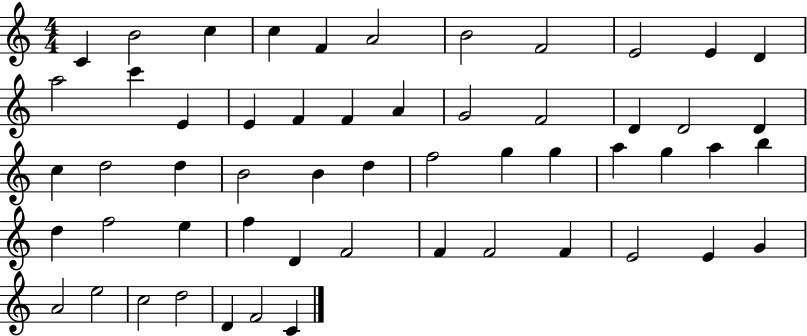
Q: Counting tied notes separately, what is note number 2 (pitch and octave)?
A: B4